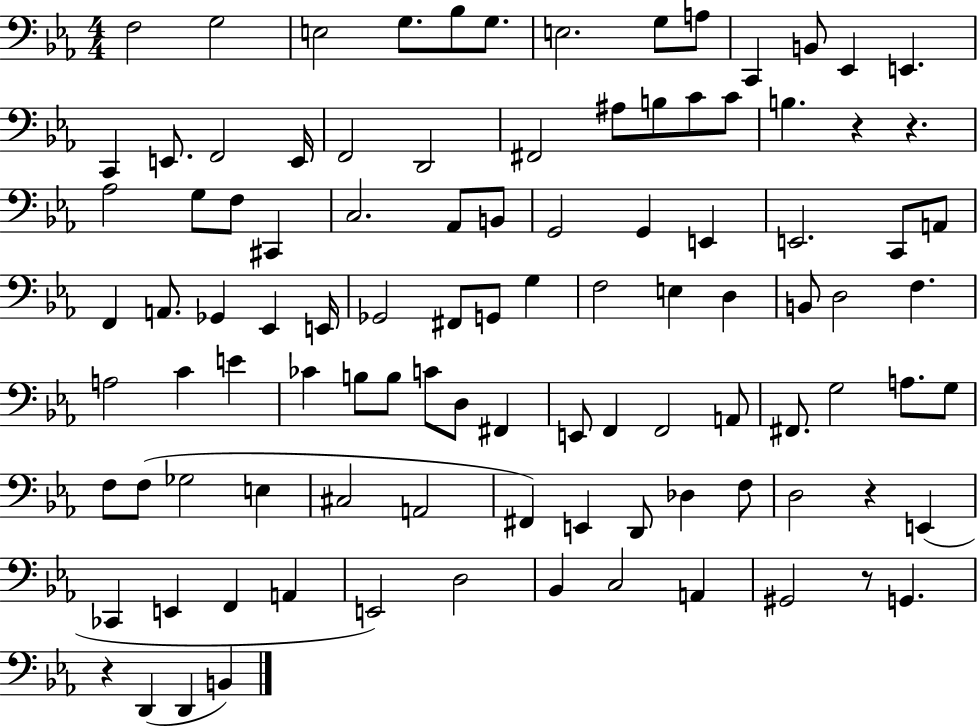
F3/h G3/h E3/h G3/e. Bb3/e G3/e. E3/h. G3/e A3/e C2/q B2/e Eb2/q E2/q. C2/q E2/e. F2/h E2/s F2/h D2/h F#2/h A#3/e B3/e C4/e C4/e B3/q. R/q R/q. Ab3/h G3/e F3/e C#2/q C3/h. Ab2/e B2/e G2/h G2/q E2/q E2/h. C2/e A2/e F2/q A2/e. Gb2/q Eb2/q E2/s Gb2/h F#2/e G2/e G3/q F3/h E3/q D3/q B2/e D3/h F3/q. A3/h C4/q E4/q Cb4/q B3/e B3/e C4/e D3/e F#2/q E2/e F2/q F2/h A2/e F#2/e. G3/h A3/e. G3/e F3/e F3/e Gb3/h E3/q C#3/h A2/h F#2/q E2/q D2/e Db3/q F3/e D3/h R/q E2/q Cb2/q E2/q F2/q A2/q E2/h D3/h Bb2/q C3/h A2/q G#2/h R/e G2/q. R/q D2/q D2/q B2/q